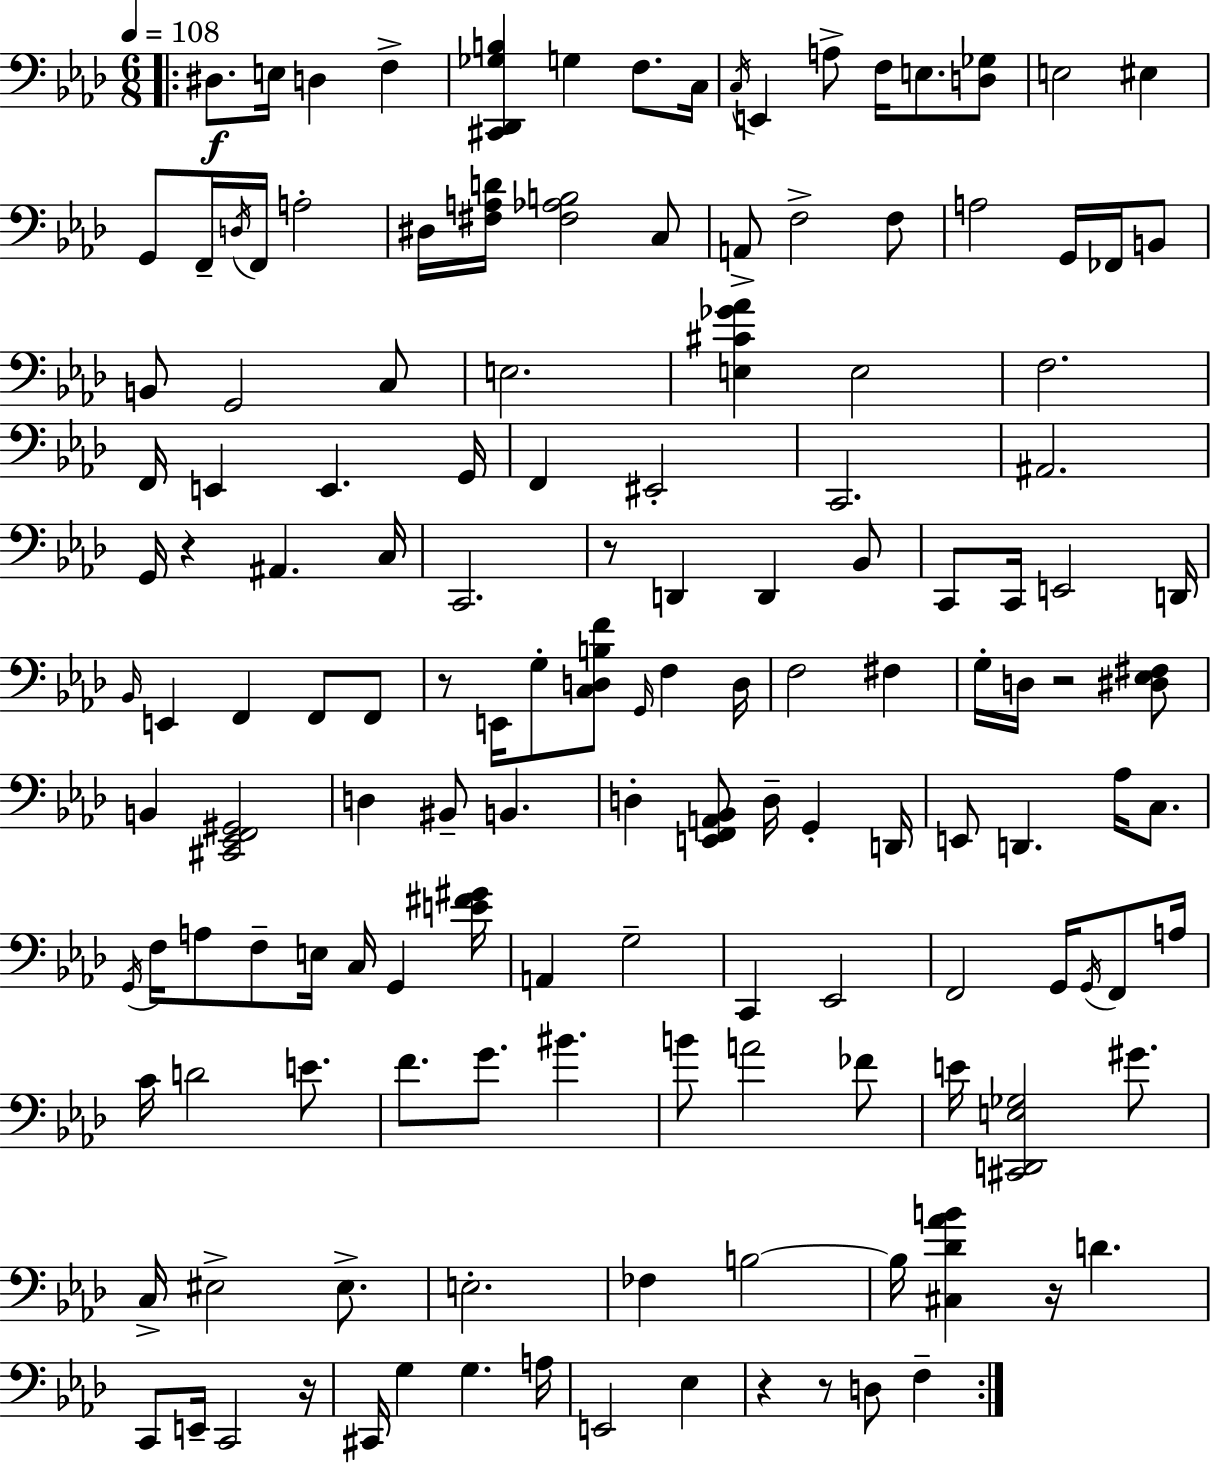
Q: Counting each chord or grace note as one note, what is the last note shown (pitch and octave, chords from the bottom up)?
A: F3